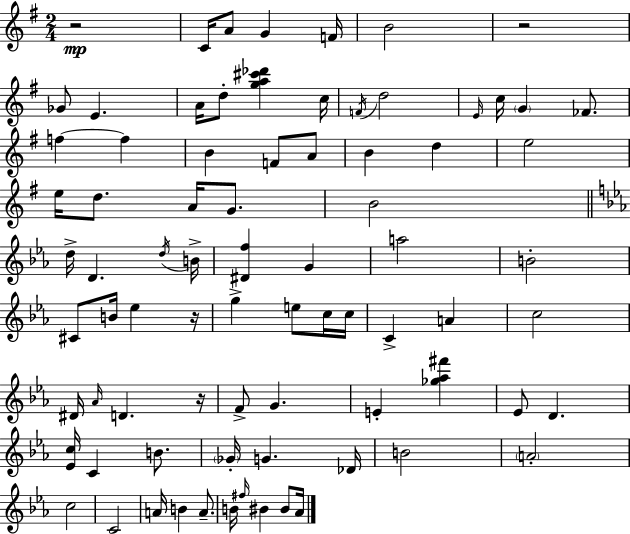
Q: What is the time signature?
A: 2/4